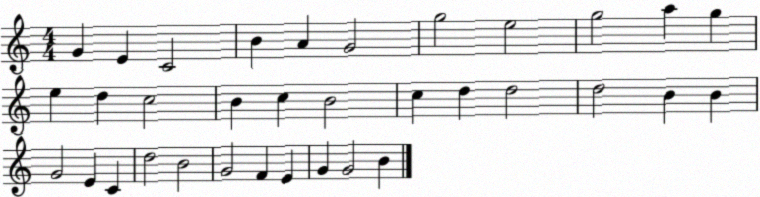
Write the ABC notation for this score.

X:1
T:
M:4/4
L:1/8
K:C
G2 E2 C4 | B2 A2 G4 | g4 e4 | g4 a2 g2 |
e2 d2 c4 | B2 c2 B4 | c2 d2 d4 | d4 B2 B2 |
G4 E2 C2 | d4 B4 | G4 F2 E2 | G2 G4 B2 |]